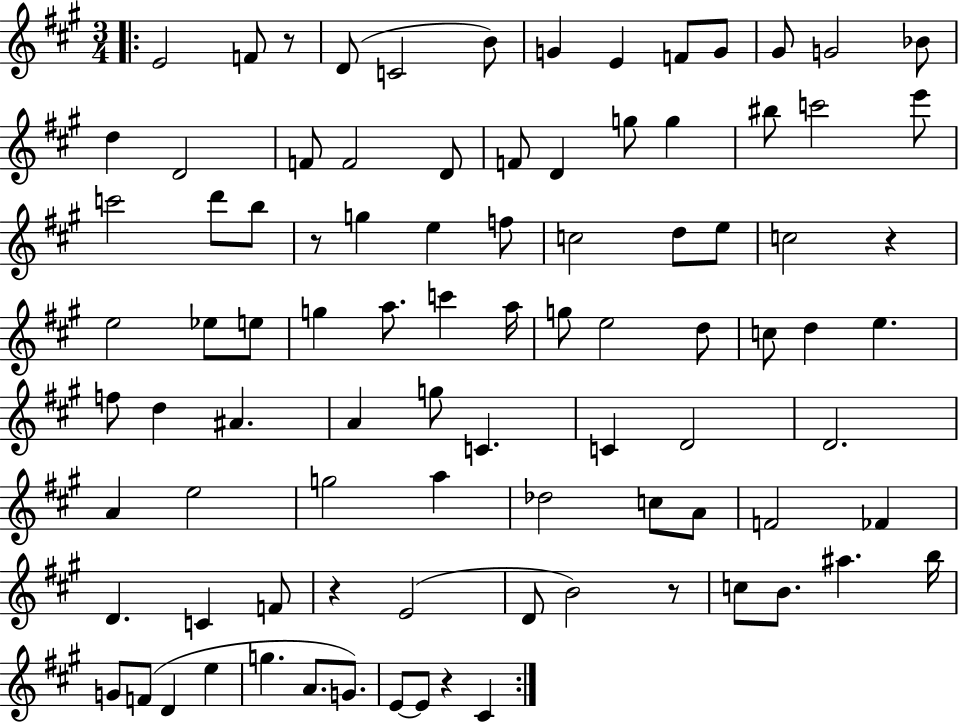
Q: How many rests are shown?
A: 6